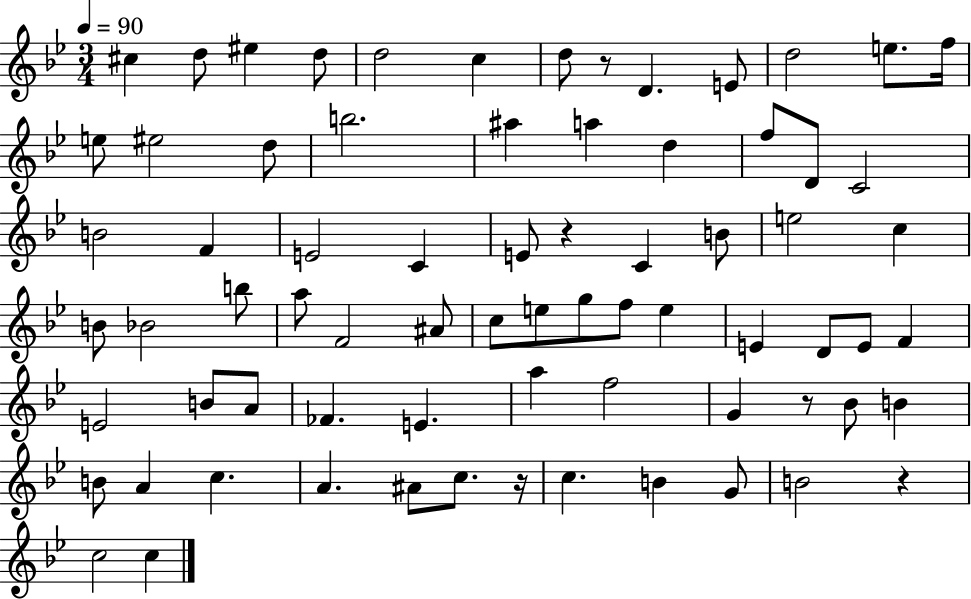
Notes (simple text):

C#5/q D5/e E#5/q D5/e D5/h C5/q D5/e R/e D4/q. E4/e D5/h E5/e. F5/s E5/e E#5/h D5/e B5/h. A#5/q A5/q D5/q F5/e D4/e C4/h B4/h F4/q E4/h C4/q E4/e R/q C4/q B4/e E5/h C5/q B4/e Bb4/h B5/e A5/e F4/h A#4/e C5/e E5/e G5/e F5/e E5/q E4/q D4/e E4/e F4/q E4/h B4/e A4/e Fb4/q. E4/q. A5/q F5/h G4/q R/e Bb4/e B4/q B4/e A4/q C5/q. A4/q. A#4/e C5/e. R/s C5/q. B4/q G4/e B4/h R/q C5/h C5/q